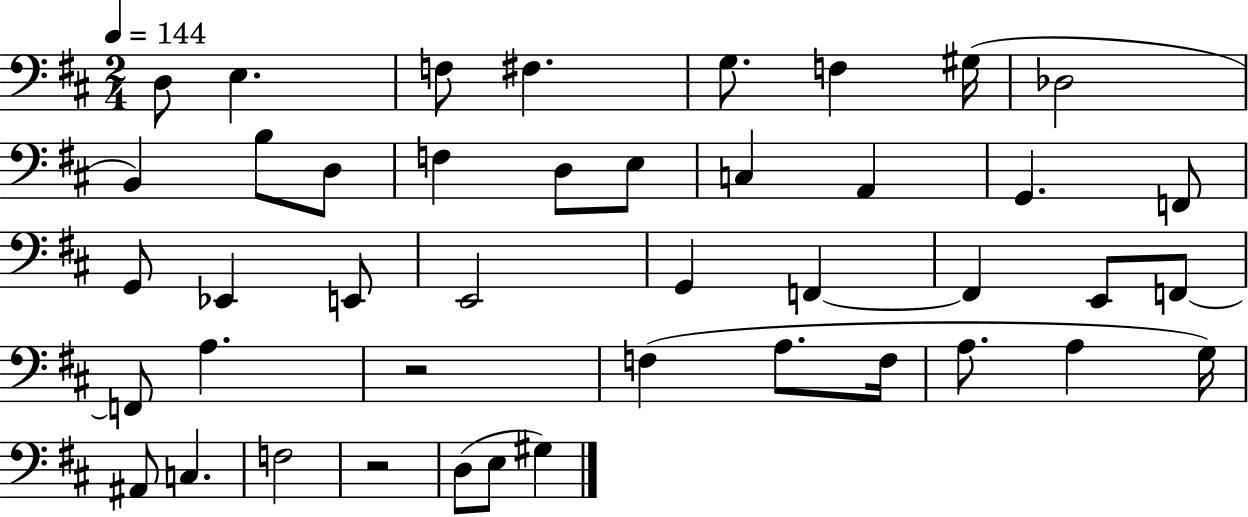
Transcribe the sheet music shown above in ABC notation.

X:1
T:
M:2/4
L:1/8
Q:1/4=144
K:D clef=bass
D, E,3 | =F, ^F,3 | G,3/2 =F,2 (^G,/2 | _D,4 |
B,,2) B, D, | =F,2 D, E, | =C,2 A,,2 | G,,3 =F,, |
G,, _E,,2 =E,, | E,,4 | G,,2 =F,,2- | =F,,2 E,, =F,,- |
=F,, A,3 | z4 | (=F,2 A,3/2 =F,/2 | A,3/2 A,2 G,/2) |
^A,, =C,3 | =F,4 | z4 | (D, E, ^G,2) |]